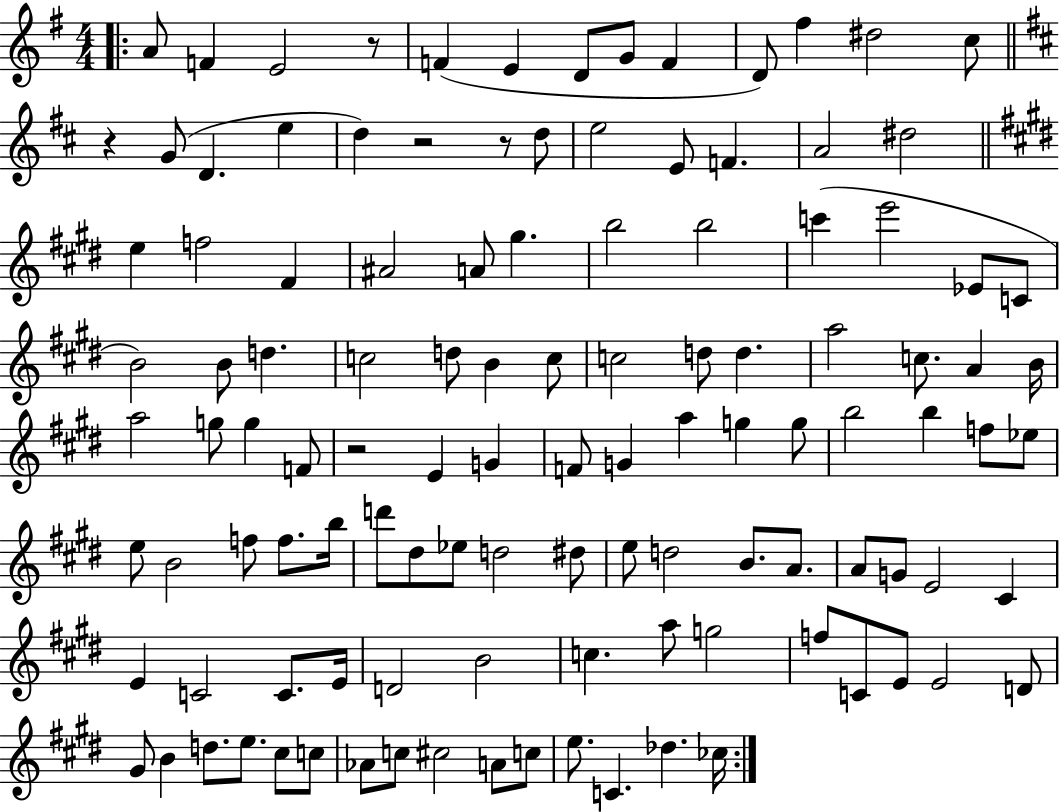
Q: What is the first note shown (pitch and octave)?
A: A4